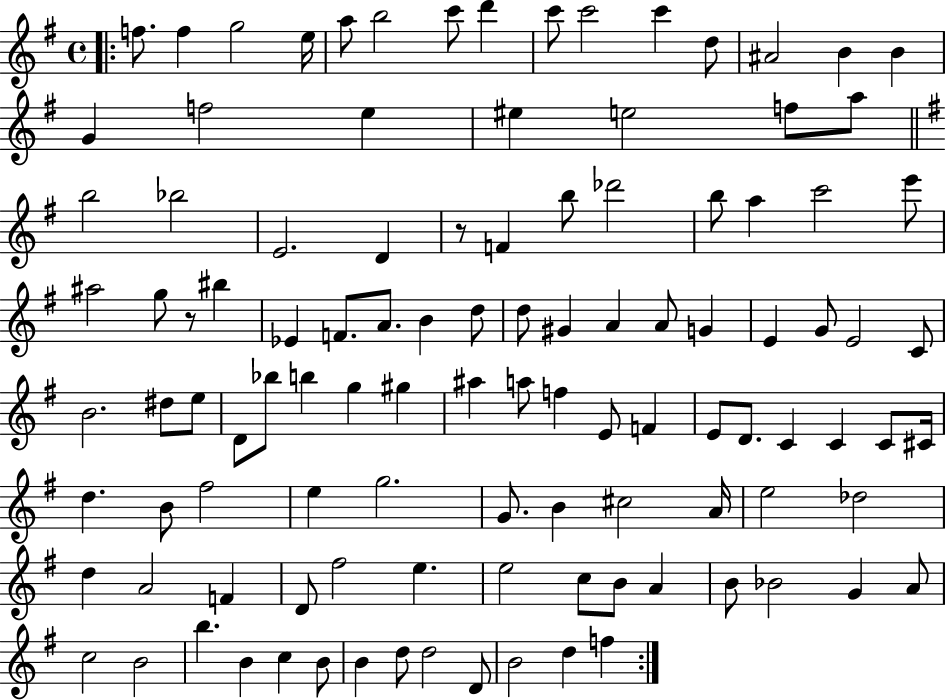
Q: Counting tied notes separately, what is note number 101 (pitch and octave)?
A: B4